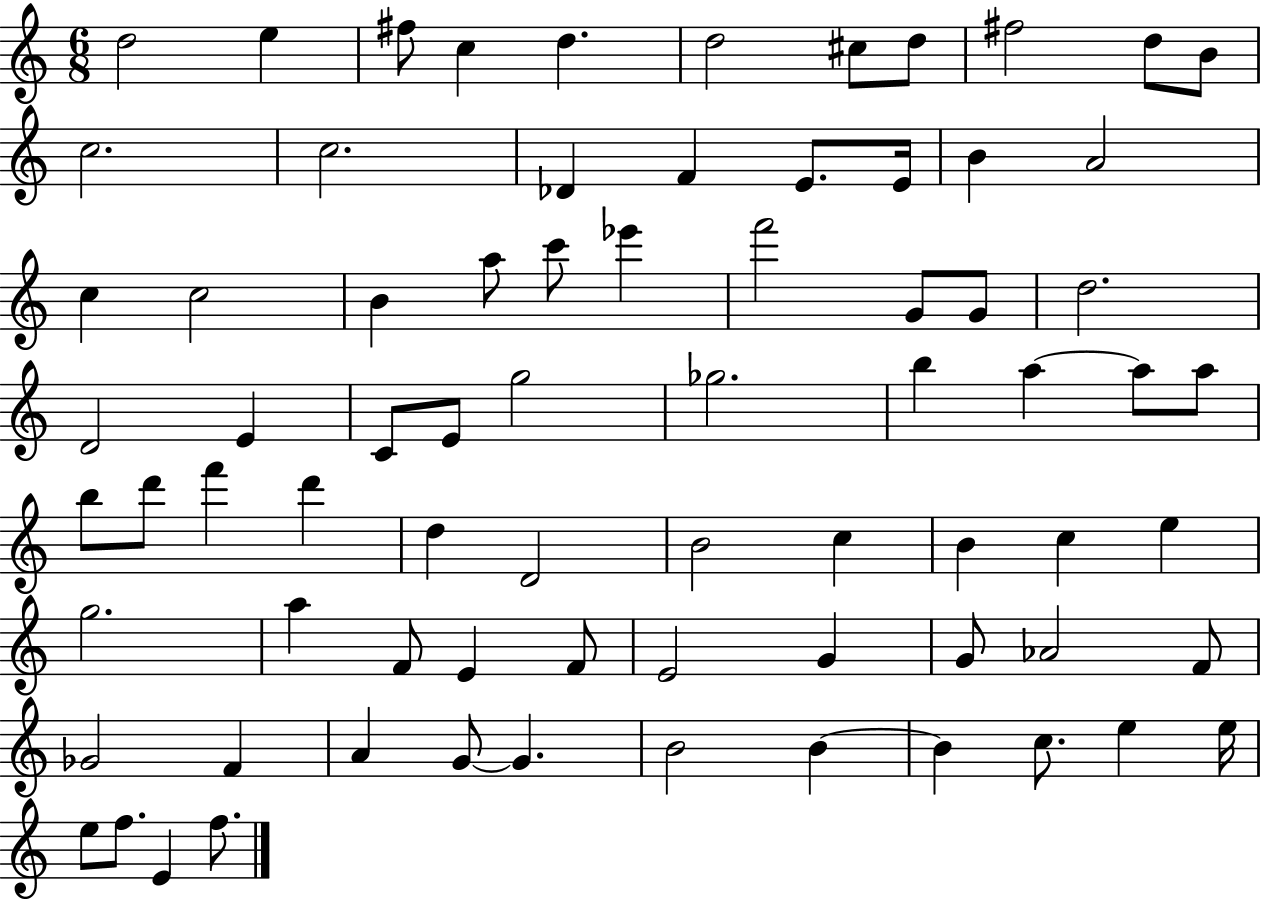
{
  \clef treble
  \numericTimeSignature
  \time 6/8
  \key c \major
  d''2 e''4 | fis''8 c''4 d''4. | d''2 cis''8 d''8 | fis''2 d''8 b'8 | \break c''2. | c''2. | des'4 f'4 e'8. e'16 | b'4 a'2 | \break c''4 c''2 | b'4 a''8 c'''8 ees'''4 | f'''2 g'8 g'8 | d''2. | \break d'2 e'4 | c'8 e'8 g''2 | ges''2. | b''4 a''4~ a''8 a''8 | \break b''8 d'''8 f'''4 d'''4 | d''4 d'2 | b'2 c''4 | b'4 c''4 e''4 | \break g''2. | a''4 f'8 e'4 f'8 | e'2 g'4 | g'8 aes'2 f'8 | \break ges'2 f'4 | a'4 g'8~ g'4. | b'2 b'4~ | b'4 c''8. e''4 e''16 | \break e''8 f''8. e'4 f''8. | \bar "|."
}